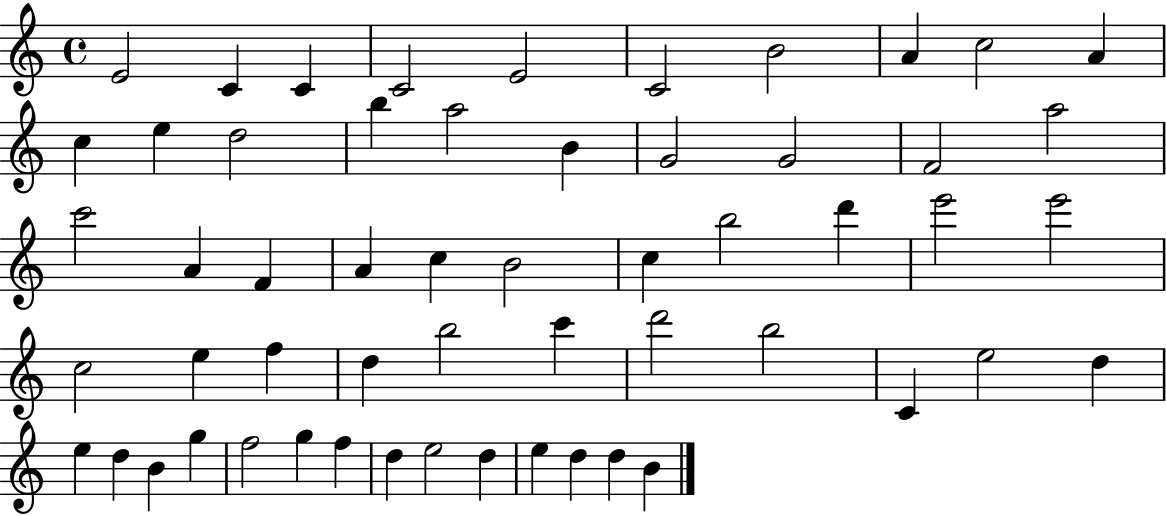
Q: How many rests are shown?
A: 0